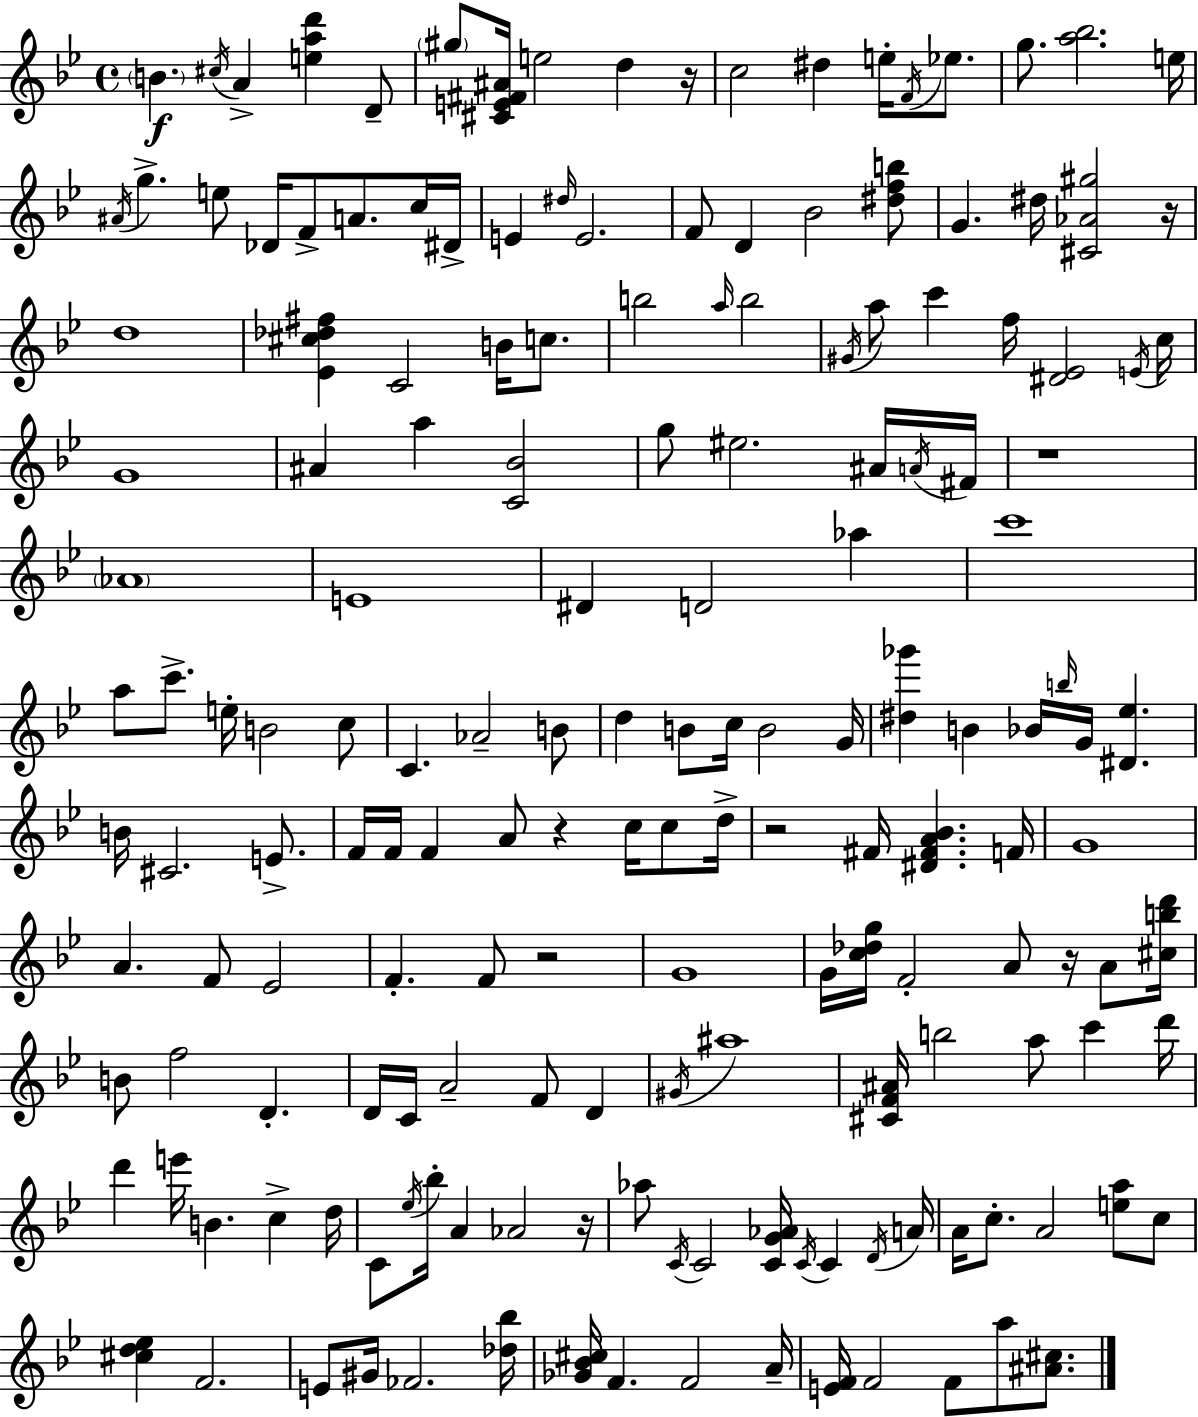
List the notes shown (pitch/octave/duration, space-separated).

B4/q. {C#5/s} A4/q [E5,A5,D6]/q D4/e G#5/e [C#4,E4,F#4,A#4]/s E5/h D5/q R/s C5/h D#5/q E5/s {F4/s} Eb5/e. G5/e. [A5,Bb5]/h. E5/s {A#4/s} G5/q. E5/e Db4/s F4/e A4/e. C5/s D#4/s E4/q {D#5/s} E4/h. F4/e D4/q Bb4/h [D#5,F5,B5]/e G4/q. D#5/s [C#4,Ab4,G#5]/h R/s D5/w [Eb4,C#5,Db5,F#5]/q C4/h B4/s C5/e. B5/h {A5/s} B5/h {G#4/s} A5/e C6/q F5/s [D#4,Eb4]/h {E4/s} C5/s G4/w A#4/q A5/q [C4,Bb4]/h G5/e E#5/h. A#4/s {A4/s} F#4/s R/w Ab4/w E4/w D#4/q D4/h Ab5/q C6/w A5/e C6/e. E5/s B4/h C5/e C4/q. Ab4/h B4/e D5/q B4/e C5/s B4/h G4/s [D#5,Gb6]/q B4/q Bb4/s {B5/s} G4/s [D#4,Eb5]/q. B4/s C#4/h. E4/e. F4/s F4/s F4/q A4/e R/q C5/s C5/e D5/s R/h F#4/s [D#4,F#4,A4,Bb4]/q. F4/s G4/w A4/q. F4/e Eb4/h F4/q. F4/e R/h G4/w G4/s [C5,Db5,G5]/s F4/h A4/e R/s A4/e [C#5,B5,D6]/s B4/e F5/h D4/q. D4/s C4/s A4/h F4/e D4/q {G#4/s} A#5/w [C#4,F4,A#4]/s B5/h A5/e C6/q D6/s D6/q E6/s B4/q. C5/q D5/s C4/e {Eb5/s} Bb5/s A4/q Ab4/h R/s Ab5/e {C4/s} C4/h [C4,G4,Ab4]/s {C4/s} C4/q {D4/s} A4/s A4/s C5/e. A4/h [E5,A5]/e C5/e [C#5,D5,Eb5]/q F4/h. E4/e G#4/s Fb4/h. [Db5,Bb5]/s [Gb4,Bb4,C#5]/s F4/q. F4/h A4/s [E4,F4]/s F4/h F4/e A5/e [A#4,C#5]/e.